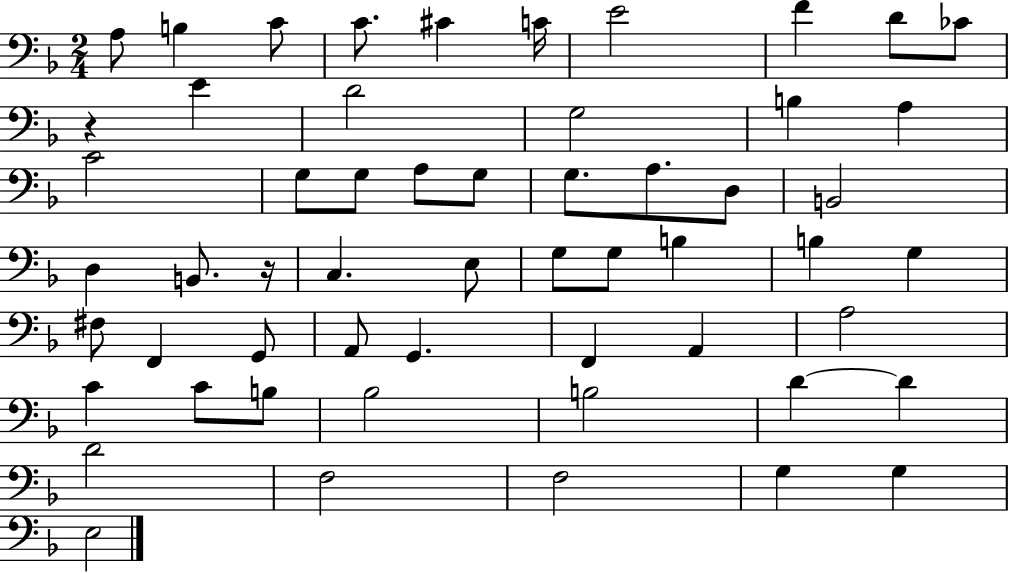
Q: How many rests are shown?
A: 2